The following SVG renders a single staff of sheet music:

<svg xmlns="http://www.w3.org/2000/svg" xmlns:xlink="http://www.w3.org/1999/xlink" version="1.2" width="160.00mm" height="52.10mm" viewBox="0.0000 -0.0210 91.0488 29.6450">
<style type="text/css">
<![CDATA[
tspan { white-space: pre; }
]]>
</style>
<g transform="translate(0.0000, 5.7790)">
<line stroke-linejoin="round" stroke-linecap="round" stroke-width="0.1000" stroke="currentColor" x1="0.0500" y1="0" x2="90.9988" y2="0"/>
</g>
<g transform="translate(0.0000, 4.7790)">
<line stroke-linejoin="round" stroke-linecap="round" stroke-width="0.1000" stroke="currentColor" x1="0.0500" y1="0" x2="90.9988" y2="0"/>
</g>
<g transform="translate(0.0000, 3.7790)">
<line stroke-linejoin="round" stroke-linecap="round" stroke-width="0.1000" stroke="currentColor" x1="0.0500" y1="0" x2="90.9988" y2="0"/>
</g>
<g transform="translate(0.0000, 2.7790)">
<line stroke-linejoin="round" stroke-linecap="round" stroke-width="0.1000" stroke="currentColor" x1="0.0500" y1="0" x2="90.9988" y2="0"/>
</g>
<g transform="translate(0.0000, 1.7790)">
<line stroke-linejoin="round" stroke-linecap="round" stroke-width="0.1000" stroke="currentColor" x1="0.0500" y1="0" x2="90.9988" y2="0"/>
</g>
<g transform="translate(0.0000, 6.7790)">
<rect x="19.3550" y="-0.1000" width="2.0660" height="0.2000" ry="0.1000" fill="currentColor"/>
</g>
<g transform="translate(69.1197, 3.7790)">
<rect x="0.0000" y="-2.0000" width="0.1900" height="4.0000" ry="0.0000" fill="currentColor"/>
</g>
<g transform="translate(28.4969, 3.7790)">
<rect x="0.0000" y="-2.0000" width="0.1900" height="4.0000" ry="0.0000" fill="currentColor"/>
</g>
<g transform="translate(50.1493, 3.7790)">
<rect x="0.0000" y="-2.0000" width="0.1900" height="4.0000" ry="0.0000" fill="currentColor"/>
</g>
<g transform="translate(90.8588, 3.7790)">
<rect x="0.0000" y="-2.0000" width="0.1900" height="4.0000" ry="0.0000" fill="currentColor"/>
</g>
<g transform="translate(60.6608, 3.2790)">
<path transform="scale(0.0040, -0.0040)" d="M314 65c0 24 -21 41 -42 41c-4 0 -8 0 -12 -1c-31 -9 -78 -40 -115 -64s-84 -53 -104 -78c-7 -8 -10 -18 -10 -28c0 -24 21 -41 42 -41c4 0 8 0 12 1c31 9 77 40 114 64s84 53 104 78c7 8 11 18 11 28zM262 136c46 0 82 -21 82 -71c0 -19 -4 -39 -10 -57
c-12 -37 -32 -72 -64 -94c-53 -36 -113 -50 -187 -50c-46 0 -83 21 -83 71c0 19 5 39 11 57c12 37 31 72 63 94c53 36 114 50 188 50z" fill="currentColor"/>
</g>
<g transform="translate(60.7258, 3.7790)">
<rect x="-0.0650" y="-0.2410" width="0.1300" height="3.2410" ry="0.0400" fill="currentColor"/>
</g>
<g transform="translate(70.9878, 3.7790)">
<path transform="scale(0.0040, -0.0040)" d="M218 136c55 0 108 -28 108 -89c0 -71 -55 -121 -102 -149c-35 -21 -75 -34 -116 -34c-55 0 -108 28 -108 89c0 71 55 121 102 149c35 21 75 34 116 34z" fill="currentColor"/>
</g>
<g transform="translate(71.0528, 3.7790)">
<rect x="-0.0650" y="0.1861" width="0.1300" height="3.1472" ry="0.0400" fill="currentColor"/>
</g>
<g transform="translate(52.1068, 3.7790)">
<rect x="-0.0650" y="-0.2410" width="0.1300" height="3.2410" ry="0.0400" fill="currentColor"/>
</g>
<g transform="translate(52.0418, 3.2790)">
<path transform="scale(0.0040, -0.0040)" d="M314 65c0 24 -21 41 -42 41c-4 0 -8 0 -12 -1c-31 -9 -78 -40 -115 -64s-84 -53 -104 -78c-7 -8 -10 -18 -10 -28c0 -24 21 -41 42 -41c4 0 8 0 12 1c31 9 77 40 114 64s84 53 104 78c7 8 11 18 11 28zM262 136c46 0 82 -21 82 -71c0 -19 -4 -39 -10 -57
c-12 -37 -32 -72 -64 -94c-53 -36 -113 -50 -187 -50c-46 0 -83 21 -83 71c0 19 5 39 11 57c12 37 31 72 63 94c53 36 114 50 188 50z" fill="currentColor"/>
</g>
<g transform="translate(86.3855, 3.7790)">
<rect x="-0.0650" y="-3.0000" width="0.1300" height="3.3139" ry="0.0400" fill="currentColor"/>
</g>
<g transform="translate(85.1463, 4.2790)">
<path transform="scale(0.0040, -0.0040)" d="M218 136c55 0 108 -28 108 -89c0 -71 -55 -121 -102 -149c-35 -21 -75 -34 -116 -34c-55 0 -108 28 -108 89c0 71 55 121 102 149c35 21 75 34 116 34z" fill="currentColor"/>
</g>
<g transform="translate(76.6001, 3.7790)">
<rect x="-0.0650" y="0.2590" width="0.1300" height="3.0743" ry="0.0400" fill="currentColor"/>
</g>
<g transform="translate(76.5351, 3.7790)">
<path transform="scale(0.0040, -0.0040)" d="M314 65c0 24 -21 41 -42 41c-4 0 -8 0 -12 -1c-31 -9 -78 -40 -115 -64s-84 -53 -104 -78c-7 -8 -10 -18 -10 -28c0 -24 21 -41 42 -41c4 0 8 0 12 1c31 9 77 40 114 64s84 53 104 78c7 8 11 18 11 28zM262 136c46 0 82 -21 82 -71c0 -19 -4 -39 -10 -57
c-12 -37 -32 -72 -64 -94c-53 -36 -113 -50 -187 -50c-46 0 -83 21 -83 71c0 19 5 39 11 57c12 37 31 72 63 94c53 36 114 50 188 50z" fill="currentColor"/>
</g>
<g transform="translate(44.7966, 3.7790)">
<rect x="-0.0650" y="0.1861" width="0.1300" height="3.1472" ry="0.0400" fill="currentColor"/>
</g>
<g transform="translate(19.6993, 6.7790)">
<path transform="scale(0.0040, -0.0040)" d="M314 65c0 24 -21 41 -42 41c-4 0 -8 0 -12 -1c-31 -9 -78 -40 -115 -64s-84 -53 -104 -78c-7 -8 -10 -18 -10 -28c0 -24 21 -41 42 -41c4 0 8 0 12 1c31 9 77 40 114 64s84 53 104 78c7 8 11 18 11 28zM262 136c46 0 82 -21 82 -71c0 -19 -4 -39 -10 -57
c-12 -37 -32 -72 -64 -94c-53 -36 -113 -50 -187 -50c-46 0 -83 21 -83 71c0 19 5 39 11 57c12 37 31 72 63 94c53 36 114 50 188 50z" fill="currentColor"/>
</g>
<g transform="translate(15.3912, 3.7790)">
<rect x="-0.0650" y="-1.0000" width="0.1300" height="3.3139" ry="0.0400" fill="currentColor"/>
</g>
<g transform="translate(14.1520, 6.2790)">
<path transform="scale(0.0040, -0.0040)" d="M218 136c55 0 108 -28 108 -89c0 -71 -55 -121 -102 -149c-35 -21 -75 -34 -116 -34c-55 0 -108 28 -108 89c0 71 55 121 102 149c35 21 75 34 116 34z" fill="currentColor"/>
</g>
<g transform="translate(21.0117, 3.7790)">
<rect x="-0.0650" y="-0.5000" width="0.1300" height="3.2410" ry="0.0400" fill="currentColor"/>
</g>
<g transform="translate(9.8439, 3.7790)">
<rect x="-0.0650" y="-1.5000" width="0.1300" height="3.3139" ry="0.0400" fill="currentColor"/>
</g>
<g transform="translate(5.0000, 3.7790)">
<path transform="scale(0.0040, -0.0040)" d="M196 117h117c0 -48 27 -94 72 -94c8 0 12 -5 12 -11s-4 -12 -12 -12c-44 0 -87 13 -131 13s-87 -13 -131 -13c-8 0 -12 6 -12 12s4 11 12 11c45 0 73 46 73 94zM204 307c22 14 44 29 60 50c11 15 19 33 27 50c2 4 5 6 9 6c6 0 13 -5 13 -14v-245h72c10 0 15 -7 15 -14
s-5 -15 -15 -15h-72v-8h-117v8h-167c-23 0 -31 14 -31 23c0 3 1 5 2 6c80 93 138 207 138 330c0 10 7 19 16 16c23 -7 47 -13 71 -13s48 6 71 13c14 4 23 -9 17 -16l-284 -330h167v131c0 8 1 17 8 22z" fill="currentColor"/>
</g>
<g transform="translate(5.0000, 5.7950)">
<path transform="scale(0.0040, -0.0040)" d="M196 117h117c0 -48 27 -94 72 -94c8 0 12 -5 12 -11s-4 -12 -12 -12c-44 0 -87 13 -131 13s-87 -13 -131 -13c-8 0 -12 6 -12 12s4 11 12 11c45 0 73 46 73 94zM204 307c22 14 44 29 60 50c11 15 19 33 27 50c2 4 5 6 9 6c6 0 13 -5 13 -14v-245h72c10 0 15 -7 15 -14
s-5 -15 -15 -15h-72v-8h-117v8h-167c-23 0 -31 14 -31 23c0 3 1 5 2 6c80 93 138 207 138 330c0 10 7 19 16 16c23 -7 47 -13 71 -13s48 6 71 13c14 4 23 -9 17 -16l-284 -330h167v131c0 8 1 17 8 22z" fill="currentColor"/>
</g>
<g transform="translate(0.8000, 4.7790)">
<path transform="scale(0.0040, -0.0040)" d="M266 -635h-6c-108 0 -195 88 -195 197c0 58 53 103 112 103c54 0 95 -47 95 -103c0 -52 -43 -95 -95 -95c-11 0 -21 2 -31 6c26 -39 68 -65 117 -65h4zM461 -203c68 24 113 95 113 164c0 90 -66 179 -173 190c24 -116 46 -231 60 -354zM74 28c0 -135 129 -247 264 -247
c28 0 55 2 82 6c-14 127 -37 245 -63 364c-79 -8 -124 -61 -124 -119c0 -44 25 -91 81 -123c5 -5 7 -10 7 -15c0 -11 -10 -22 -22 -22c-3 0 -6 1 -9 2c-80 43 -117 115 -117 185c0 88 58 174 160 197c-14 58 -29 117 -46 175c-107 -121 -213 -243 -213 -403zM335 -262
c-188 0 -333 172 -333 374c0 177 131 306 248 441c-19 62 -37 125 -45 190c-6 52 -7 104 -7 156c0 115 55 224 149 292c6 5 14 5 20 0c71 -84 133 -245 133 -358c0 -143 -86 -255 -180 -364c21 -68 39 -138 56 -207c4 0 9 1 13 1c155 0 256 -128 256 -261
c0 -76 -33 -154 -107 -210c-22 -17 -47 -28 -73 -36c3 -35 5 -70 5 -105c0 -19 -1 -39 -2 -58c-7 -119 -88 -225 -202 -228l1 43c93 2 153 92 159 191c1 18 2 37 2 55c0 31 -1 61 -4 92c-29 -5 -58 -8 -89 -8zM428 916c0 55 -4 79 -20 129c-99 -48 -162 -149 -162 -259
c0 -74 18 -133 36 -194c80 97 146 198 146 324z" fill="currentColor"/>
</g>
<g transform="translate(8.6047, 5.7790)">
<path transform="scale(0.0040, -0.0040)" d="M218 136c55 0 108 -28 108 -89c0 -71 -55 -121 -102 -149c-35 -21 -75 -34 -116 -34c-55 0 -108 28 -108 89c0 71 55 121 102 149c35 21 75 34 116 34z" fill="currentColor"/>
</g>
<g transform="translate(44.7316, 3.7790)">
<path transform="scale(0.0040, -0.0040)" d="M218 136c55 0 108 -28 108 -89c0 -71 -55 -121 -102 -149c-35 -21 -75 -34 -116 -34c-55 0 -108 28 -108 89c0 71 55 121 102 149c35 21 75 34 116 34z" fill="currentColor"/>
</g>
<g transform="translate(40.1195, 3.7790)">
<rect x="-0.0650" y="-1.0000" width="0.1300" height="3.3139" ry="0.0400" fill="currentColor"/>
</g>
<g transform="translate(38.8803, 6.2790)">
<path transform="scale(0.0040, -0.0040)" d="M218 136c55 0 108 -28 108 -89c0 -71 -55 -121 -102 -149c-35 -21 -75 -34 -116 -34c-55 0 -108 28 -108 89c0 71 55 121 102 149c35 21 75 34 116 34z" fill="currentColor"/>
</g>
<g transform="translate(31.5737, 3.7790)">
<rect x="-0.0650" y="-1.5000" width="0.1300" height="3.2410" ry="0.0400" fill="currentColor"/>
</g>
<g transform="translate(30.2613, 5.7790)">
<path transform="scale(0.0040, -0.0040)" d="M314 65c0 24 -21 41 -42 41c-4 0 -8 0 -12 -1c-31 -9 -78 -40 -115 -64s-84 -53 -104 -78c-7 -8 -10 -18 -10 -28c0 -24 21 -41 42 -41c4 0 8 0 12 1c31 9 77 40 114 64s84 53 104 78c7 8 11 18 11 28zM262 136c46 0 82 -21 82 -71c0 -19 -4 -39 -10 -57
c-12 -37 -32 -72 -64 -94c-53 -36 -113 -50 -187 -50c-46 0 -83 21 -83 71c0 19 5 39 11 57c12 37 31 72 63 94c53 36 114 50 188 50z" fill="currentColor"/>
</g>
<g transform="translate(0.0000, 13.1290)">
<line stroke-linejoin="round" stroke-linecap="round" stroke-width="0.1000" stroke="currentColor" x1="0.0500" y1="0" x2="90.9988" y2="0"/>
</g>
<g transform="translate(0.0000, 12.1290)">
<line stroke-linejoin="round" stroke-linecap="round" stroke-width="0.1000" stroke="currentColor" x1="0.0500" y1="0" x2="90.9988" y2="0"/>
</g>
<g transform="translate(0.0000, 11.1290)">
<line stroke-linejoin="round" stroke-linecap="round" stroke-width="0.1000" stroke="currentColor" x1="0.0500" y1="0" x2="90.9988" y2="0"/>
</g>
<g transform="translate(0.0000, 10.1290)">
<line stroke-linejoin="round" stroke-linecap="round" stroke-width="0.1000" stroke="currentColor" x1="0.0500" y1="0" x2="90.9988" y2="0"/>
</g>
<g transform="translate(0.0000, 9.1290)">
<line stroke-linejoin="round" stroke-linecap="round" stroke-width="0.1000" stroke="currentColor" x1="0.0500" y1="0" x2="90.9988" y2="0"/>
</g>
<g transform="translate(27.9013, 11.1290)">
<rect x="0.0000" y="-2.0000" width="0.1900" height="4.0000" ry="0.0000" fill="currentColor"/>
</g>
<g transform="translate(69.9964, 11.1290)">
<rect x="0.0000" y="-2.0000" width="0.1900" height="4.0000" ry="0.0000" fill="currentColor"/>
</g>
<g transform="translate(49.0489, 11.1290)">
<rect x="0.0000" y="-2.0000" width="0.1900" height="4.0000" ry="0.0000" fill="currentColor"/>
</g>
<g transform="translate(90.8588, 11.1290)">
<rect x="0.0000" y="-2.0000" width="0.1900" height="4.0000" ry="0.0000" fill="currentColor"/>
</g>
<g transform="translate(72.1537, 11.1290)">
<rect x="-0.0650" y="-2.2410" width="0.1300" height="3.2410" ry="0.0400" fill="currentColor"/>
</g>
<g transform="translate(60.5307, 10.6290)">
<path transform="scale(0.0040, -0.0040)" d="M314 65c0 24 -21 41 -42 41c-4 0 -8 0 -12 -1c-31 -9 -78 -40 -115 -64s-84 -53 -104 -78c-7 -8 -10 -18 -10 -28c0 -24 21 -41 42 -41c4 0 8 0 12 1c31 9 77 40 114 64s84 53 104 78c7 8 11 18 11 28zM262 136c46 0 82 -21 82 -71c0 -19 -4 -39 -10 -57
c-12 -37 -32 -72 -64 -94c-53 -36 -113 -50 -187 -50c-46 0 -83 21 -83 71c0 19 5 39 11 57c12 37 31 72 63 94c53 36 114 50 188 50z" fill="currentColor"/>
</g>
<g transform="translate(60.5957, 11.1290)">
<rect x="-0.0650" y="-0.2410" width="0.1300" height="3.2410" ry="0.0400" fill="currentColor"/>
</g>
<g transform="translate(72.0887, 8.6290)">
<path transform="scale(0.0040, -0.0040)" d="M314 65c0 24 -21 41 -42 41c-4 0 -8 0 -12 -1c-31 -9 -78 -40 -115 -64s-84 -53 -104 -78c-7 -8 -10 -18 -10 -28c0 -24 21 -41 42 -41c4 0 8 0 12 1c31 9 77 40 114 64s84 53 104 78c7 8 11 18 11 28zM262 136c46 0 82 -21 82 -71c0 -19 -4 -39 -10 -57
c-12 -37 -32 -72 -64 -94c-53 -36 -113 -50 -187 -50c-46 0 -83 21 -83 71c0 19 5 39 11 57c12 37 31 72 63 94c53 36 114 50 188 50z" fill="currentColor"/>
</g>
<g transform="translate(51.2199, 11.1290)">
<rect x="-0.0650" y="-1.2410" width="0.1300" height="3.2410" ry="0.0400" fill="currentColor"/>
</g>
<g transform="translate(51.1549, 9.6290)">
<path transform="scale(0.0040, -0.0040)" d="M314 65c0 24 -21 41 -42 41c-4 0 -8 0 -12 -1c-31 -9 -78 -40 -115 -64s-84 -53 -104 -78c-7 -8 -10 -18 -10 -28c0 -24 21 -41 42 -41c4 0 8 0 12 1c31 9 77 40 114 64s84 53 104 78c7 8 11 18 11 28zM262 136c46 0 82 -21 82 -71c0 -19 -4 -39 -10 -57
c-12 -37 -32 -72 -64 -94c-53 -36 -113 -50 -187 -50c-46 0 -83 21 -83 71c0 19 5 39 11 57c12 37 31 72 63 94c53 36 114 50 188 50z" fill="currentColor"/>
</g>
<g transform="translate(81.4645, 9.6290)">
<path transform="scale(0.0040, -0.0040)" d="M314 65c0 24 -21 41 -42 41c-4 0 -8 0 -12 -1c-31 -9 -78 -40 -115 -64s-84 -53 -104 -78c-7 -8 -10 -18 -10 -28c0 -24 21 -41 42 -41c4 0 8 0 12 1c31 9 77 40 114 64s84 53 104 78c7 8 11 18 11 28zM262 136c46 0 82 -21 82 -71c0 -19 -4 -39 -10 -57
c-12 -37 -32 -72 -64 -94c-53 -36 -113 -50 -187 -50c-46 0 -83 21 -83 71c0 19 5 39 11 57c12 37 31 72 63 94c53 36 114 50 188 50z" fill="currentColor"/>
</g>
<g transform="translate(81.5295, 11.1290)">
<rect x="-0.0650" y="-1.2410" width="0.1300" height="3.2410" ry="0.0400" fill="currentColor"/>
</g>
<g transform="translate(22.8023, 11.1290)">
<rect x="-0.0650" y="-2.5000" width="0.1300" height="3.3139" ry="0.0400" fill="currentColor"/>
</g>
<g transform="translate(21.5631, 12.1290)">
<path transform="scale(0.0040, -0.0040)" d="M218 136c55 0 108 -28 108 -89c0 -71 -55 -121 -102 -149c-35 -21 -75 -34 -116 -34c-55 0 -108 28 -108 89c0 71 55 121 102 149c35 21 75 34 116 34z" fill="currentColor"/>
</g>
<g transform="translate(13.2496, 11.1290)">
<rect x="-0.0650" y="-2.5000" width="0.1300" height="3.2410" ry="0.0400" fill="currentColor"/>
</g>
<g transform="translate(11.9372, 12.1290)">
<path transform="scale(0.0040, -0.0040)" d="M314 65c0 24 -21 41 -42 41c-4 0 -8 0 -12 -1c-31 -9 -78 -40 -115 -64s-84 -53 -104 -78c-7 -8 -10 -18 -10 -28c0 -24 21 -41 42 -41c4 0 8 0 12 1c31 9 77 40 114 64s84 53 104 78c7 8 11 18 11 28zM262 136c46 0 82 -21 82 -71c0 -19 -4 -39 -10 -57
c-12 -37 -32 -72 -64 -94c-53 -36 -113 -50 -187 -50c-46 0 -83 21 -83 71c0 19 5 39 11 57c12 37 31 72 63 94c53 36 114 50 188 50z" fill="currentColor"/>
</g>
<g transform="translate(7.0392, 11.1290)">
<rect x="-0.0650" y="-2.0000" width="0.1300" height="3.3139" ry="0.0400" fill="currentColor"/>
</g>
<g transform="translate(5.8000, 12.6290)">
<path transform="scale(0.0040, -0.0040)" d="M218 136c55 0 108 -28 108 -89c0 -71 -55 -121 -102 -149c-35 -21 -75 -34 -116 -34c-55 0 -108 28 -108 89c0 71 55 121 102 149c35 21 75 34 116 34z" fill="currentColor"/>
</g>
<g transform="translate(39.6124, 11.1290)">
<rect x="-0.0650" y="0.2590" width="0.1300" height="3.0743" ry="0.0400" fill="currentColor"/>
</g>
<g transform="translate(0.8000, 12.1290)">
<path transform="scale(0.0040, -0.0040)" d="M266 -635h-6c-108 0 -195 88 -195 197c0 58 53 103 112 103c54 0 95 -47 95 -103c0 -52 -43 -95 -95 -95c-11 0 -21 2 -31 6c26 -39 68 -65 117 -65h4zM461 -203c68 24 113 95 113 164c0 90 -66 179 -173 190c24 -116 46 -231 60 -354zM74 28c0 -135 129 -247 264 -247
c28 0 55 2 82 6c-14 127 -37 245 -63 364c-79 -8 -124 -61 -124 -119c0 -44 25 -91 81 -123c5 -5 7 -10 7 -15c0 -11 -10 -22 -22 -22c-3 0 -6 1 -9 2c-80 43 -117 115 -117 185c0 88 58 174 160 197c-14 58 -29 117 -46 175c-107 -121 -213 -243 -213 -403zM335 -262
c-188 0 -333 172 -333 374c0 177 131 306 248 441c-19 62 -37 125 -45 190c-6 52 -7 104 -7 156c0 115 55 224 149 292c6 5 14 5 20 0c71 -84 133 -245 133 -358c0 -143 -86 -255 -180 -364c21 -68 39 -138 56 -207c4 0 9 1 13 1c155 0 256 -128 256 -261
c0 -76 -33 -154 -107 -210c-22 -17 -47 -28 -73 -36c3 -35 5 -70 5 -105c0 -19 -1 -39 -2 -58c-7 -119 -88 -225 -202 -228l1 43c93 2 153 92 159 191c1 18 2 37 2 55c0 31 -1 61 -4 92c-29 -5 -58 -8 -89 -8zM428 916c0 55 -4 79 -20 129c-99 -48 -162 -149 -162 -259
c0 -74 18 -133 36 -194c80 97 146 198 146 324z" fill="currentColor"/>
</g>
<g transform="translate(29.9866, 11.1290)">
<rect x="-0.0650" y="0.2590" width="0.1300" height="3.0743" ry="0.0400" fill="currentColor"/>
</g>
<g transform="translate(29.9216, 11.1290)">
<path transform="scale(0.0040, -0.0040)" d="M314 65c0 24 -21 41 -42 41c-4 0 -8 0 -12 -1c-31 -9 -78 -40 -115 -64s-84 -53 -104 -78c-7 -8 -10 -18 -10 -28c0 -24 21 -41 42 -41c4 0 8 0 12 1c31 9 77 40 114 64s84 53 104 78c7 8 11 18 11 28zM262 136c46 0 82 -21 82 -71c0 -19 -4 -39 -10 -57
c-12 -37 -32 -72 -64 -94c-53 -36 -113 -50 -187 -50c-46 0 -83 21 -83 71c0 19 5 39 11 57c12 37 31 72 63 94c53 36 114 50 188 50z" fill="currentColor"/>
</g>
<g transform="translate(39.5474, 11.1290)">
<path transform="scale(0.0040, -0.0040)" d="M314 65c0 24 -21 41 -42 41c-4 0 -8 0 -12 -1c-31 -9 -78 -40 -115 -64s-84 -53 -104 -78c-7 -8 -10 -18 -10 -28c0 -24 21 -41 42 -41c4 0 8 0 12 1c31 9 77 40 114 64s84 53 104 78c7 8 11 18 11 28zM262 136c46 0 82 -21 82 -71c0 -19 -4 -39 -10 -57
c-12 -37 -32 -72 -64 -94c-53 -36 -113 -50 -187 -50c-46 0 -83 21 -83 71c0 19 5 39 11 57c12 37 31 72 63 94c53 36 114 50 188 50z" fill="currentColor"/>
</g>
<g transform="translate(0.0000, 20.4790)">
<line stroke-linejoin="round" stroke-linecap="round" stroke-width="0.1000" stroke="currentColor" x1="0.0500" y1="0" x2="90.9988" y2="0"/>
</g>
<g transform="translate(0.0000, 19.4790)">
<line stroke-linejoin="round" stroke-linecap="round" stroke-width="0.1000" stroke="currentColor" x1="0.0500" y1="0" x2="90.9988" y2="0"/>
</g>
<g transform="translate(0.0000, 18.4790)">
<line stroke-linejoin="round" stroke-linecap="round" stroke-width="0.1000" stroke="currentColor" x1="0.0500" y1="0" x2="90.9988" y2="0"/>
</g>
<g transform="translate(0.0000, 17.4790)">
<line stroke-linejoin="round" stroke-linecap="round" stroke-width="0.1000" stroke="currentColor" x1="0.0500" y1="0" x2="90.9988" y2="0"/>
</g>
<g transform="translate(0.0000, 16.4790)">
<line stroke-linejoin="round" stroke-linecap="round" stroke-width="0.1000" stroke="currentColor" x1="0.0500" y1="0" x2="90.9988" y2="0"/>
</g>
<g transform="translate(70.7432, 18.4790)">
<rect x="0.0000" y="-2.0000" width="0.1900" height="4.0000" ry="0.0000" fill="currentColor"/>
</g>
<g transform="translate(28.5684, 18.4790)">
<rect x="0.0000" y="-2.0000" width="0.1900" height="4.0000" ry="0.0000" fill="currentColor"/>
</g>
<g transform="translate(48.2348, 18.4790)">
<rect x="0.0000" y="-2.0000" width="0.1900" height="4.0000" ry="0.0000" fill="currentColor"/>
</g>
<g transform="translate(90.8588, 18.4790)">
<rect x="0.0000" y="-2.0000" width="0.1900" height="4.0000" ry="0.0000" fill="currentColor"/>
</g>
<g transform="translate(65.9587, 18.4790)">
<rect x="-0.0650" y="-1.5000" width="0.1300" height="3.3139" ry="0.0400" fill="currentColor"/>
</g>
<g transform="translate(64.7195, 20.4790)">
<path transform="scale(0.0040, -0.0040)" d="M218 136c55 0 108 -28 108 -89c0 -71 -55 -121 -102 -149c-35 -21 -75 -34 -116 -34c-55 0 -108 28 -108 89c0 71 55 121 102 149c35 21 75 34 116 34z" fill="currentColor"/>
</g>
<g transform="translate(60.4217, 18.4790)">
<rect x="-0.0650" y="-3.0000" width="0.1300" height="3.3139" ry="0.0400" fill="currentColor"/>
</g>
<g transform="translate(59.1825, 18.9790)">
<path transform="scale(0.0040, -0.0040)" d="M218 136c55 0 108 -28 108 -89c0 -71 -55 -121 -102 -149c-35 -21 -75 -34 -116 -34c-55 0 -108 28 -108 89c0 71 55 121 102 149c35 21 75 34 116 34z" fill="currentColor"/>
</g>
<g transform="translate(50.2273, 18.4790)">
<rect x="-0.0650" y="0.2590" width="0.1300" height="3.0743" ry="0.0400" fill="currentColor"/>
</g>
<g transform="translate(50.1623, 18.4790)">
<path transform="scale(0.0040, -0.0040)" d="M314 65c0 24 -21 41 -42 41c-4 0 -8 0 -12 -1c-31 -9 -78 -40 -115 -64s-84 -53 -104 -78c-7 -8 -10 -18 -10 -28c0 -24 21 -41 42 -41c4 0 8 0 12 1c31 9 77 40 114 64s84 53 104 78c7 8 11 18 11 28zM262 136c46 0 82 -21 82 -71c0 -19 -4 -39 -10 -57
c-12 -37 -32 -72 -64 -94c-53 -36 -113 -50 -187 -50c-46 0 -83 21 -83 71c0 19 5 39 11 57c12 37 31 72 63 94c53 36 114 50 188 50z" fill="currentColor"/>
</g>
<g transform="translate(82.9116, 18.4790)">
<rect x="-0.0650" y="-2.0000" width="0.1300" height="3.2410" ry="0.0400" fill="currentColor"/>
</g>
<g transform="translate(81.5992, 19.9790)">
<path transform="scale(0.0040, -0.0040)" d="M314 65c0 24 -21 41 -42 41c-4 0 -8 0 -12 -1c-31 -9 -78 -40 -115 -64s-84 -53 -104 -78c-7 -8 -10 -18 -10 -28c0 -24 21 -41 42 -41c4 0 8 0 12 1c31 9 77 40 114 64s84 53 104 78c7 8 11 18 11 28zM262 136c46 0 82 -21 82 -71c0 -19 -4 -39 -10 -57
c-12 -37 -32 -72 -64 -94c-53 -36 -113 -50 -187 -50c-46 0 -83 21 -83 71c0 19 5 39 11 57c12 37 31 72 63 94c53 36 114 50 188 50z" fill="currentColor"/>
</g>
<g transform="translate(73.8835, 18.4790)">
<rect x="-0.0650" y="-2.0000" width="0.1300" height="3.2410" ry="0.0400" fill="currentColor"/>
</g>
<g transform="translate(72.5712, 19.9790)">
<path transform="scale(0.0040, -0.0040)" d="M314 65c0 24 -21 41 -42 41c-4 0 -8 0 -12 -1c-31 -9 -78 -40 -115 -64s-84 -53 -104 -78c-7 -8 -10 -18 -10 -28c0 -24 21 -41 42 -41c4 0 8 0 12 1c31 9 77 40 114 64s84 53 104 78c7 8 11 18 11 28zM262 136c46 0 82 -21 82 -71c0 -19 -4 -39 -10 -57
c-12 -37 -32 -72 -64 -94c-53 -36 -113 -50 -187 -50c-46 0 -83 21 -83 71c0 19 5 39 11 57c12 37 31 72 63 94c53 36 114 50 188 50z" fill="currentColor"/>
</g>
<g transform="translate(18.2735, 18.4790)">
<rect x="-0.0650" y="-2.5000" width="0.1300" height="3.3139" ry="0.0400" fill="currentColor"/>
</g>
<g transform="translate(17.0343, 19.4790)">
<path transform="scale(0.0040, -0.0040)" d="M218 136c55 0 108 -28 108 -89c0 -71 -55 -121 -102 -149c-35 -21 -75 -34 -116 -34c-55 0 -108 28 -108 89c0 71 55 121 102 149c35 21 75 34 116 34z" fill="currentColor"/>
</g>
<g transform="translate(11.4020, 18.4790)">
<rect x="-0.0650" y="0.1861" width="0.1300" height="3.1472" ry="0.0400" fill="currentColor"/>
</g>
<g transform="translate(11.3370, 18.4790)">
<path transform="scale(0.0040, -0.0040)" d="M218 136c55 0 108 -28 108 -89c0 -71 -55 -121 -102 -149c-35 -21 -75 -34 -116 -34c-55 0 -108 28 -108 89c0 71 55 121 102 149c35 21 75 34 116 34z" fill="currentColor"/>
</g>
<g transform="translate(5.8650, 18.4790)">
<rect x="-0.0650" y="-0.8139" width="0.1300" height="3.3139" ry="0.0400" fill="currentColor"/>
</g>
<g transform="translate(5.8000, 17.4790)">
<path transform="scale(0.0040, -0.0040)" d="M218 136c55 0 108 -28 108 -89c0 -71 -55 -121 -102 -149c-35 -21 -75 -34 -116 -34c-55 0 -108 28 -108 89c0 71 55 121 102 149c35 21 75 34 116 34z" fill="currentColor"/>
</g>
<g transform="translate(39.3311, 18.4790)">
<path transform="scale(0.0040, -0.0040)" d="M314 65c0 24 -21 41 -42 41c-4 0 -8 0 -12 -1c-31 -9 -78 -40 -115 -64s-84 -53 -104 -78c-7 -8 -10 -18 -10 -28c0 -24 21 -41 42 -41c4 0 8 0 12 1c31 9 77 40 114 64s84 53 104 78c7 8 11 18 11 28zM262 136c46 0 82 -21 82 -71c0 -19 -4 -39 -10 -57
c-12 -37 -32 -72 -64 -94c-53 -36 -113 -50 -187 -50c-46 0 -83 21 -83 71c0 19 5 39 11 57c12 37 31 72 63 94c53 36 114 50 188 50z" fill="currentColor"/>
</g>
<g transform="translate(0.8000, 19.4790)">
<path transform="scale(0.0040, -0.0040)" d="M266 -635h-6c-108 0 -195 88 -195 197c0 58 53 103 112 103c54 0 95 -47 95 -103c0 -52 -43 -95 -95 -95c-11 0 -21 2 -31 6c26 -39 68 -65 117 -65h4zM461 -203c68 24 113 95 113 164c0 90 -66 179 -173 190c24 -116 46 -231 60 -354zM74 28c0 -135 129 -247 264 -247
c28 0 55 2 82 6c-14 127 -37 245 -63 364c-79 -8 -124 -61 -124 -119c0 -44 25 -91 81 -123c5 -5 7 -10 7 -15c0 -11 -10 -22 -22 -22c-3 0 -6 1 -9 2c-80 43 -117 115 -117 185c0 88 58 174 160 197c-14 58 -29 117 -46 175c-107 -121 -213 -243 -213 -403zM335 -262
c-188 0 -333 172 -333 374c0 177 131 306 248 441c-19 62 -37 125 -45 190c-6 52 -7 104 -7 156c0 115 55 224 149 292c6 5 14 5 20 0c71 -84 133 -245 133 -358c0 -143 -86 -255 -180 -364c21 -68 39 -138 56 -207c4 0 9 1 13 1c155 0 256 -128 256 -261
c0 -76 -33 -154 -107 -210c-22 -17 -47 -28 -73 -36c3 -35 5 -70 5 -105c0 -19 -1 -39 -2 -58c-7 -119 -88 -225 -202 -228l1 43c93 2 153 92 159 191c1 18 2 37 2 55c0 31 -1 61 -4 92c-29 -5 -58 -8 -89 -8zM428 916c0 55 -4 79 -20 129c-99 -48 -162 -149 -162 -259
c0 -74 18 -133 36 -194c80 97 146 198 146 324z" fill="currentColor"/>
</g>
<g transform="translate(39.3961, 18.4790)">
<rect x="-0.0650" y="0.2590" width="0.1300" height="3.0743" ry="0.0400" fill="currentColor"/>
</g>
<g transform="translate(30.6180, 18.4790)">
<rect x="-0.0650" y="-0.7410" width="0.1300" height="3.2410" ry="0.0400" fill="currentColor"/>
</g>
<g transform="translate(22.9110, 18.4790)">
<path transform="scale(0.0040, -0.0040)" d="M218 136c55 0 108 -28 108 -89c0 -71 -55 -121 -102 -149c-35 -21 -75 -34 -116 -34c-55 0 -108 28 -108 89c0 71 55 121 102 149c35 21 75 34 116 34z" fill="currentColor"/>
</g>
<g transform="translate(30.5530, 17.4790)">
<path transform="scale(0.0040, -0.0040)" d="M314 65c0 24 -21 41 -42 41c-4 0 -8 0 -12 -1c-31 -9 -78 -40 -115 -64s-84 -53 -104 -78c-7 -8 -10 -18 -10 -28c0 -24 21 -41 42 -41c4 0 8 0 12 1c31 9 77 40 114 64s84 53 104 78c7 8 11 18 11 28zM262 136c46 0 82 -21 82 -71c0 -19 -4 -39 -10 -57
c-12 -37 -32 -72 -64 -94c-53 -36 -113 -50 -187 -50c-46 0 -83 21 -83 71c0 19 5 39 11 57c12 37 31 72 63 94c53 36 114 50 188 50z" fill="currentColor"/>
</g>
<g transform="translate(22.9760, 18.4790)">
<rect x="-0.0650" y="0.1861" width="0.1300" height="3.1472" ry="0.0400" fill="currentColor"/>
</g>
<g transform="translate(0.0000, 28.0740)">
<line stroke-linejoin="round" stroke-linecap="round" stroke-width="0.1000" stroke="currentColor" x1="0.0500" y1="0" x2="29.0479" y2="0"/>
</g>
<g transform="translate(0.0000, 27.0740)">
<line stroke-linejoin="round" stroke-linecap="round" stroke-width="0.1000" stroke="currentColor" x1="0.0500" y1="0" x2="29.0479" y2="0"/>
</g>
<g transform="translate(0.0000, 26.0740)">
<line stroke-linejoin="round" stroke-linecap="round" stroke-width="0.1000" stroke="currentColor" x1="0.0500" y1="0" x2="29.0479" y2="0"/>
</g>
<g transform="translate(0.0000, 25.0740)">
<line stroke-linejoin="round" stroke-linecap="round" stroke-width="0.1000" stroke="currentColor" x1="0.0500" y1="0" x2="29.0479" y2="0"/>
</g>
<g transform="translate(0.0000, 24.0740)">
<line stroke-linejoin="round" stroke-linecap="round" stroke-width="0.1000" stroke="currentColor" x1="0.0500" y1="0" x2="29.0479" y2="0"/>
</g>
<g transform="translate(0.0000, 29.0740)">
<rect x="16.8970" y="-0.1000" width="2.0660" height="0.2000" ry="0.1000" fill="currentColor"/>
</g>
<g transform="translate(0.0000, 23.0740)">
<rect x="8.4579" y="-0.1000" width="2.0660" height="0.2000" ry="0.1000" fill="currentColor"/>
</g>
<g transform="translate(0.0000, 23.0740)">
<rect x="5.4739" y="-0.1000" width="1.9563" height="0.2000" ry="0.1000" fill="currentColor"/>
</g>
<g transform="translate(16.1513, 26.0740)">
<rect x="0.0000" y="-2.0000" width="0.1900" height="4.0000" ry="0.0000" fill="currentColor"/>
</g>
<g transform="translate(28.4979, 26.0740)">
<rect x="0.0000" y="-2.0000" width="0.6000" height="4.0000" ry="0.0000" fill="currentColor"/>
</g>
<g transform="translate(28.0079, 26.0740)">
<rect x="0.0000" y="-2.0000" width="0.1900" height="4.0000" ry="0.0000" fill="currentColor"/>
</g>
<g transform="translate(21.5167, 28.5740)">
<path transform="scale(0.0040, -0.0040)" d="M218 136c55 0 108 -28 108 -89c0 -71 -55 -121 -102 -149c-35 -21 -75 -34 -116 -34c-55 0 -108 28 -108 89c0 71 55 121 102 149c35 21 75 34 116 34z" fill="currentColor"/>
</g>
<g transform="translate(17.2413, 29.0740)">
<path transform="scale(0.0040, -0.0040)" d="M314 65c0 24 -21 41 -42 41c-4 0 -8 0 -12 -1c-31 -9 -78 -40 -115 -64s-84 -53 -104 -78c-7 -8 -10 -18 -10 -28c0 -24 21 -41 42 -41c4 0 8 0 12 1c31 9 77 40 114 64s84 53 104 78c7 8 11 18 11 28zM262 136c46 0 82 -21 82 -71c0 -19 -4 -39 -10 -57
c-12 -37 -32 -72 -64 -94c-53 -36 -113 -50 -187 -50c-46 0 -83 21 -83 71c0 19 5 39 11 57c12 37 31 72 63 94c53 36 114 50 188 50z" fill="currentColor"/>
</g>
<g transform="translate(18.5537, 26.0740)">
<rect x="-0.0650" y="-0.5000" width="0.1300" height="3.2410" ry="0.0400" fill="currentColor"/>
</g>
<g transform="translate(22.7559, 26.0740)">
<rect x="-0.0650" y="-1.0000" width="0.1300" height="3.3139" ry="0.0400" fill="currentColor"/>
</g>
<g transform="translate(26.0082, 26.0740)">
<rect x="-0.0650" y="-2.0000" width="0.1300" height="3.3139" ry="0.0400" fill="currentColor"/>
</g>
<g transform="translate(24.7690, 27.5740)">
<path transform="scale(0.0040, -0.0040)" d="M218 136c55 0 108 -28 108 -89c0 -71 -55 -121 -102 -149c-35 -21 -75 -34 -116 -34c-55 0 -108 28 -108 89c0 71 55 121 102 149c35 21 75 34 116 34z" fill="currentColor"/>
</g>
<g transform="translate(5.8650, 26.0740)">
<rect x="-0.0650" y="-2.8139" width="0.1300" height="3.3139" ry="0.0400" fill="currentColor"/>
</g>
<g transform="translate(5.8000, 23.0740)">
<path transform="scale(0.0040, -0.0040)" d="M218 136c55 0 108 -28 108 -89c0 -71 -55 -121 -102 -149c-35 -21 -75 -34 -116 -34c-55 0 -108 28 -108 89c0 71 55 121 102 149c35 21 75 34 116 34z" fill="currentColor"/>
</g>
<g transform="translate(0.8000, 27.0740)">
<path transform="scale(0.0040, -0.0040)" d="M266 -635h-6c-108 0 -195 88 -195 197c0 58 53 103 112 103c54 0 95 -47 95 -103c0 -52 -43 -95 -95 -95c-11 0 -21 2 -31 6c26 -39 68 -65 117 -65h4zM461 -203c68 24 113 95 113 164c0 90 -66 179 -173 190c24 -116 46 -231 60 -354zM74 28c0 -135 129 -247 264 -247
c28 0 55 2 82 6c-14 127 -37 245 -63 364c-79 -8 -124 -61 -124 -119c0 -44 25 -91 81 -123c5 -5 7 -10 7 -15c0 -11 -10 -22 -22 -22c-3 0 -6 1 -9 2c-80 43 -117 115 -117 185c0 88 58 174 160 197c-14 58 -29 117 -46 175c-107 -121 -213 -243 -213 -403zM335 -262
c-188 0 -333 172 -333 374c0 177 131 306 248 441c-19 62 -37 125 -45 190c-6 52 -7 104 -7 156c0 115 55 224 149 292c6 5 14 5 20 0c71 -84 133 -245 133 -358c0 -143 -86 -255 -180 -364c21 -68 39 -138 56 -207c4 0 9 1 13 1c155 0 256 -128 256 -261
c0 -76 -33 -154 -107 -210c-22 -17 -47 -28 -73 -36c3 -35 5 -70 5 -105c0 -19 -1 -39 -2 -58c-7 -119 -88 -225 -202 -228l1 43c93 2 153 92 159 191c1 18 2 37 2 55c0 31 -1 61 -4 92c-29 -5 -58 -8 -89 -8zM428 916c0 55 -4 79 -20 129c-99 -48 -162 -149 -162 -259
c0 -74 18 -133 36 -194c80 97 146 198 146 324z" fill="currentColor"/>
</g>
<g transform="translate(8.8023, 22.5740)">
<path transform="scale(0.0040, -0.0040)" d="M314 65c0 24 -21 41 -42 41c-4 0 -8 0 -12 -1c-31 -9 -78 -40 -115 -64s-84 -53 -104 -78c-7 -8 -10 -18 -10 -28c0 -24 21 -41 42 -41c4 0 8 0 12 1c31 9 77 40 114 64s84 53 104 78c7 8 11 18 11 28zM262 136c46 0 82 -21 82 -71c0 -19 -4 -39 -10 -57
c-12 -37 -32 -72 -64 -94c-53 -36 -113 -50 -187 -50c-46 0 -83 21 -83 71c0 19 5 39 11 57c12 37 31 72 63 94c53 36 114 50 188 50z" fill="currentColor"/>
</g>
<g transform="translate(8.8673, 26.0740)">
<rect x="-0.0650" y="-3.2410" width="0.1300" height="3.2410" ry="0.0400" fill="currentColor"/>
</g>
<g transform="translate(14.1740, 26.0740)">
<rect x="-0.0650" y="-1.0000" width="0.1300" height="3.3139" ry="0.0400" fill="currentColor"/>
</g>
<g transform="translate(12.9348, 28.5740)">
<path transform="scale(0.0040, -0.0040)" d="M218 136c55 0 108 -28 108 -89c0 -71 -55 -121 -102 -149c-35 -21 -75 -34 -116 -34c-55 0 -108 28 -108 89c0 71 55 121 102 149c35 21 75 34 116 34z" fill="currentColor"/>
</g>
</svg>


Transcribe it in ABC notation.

X:1
T:
M:4/4
L:1/8
K:C
E2 D2 C4 | E4 D2 B2 | c4 c4 | B2 B4 A2 |
F2 G4 G2 | B4 B4 | e4 c4 | g4 e4 |
d2 B2 G2 B2 | d4 B4 | B4 A2 E2 | F4 F4 |
a2 b4 D2 | C4 D2 F2 |]